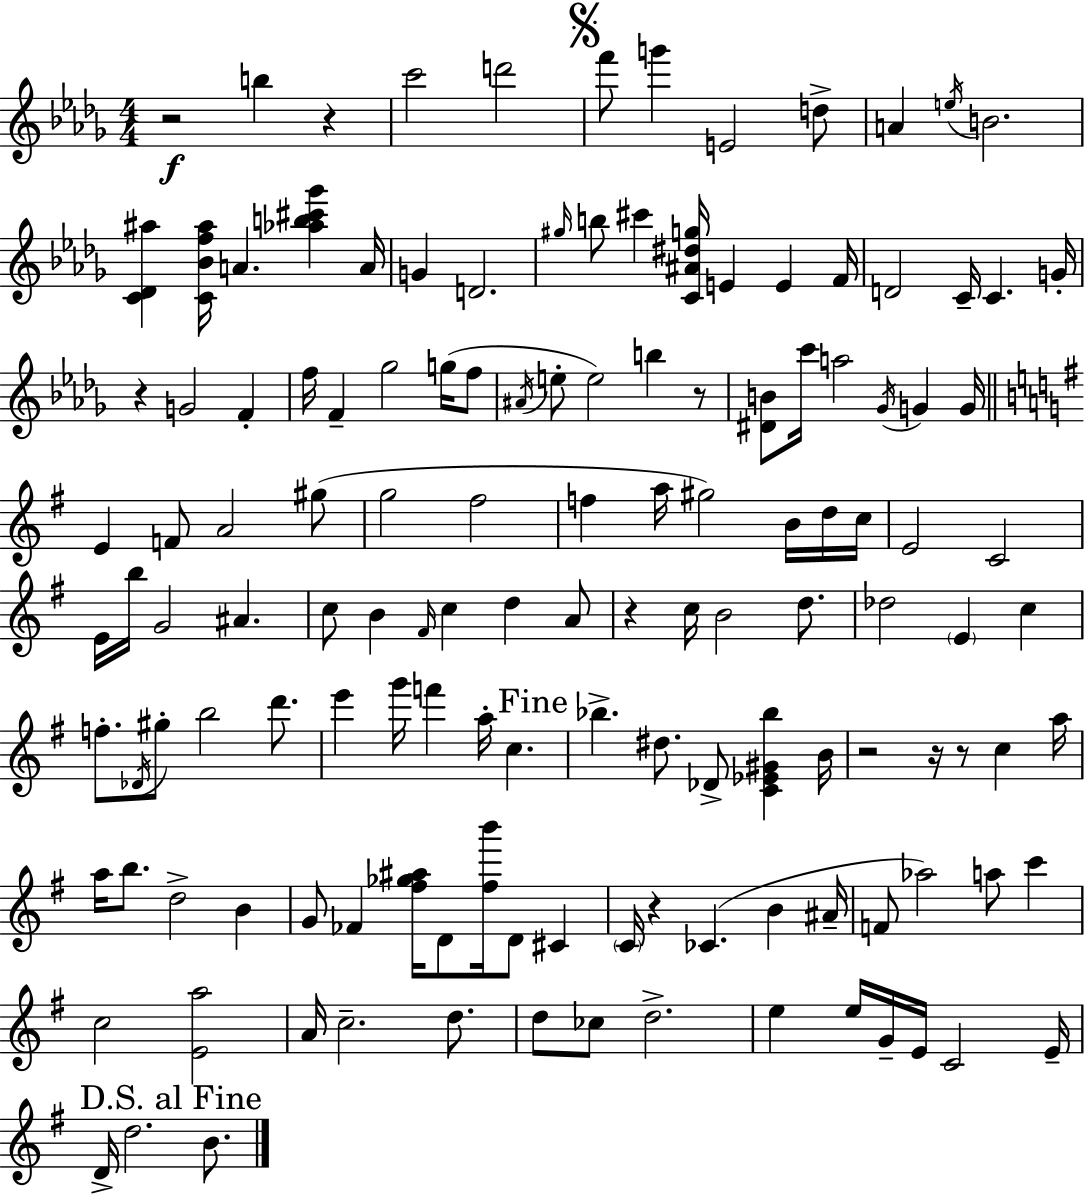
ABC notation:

X:1
T:
M:4/4
L:1/8
K:Bbm
!f!z4 =b2 z2 | c'4 =d'4 !segno!| f' =g'2 =E4 !accent!=d | =A2 {/=e/2} =B6 |
[CD^a]2 [CBf^a]/2 =A3 [_a=b^c'g']2 =A/2 | =G2 =D6 | {^g/2} =b ^c'2 [=C^A^d=g]/2 =E2 =E2 F/2 | =D4 !tenuto!C/2 C3 .=G/2 |
z2 =G4 .F2 | f/2 !tenuto!F2 g4 (=g/2 f | {/^A/2} .=e =e4) =b2 z | [^D=B] c'/2 =a4 {/G/2} =G2 =G/2 ||
K:G
E2 =F A4 (^g | g4 f4 | =f2 a/2 ^g4) B/2 d/2 c/2 | E4 C4 |
E/2 b/2 G4 ^A3 | c B2 {F/2} c2 d2 A | z2 c/2 B4 d3/2 | _d4 E2 c2 |
.=f3/2 {/_D/2} .^g b4 =d'3/2 | e'2 g'/2 =f'2 .a/2 c3 "^Fine"| !accent!_b3 ^d3/2 !accent!_D [C_E^G_b]2 =B/2 | z4 z/2 z c2 a/2 |
a/2 b3/2 !accent!d4 B2 | G _F2 [^f_g^a]/2 D [^fb']/2 D ^C2 | C/2 z2 (_C3 B2 !tenuto!^A/2 | =F _a4) =a c'2 |
c4 [Ea]4 | A/2 !tenuto!c6 d3/2 | d _c !accent!d6 | e2 e/2 !tenuto!G/2 E/2 C4 !tenuto!E/2 |
!accent!D/2 d6 B3/2 "^D.S. al Fine"|]